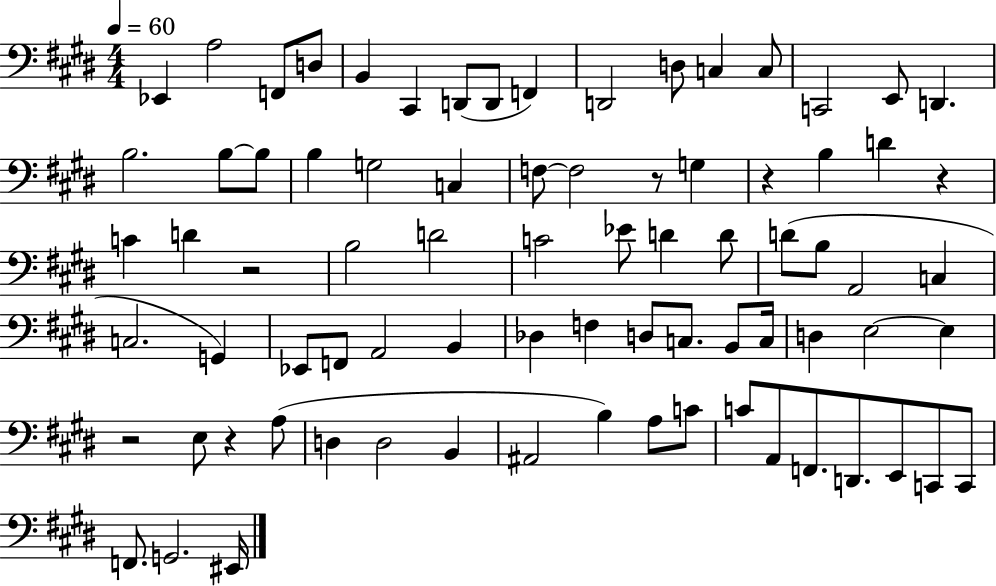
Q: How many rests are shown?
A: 6